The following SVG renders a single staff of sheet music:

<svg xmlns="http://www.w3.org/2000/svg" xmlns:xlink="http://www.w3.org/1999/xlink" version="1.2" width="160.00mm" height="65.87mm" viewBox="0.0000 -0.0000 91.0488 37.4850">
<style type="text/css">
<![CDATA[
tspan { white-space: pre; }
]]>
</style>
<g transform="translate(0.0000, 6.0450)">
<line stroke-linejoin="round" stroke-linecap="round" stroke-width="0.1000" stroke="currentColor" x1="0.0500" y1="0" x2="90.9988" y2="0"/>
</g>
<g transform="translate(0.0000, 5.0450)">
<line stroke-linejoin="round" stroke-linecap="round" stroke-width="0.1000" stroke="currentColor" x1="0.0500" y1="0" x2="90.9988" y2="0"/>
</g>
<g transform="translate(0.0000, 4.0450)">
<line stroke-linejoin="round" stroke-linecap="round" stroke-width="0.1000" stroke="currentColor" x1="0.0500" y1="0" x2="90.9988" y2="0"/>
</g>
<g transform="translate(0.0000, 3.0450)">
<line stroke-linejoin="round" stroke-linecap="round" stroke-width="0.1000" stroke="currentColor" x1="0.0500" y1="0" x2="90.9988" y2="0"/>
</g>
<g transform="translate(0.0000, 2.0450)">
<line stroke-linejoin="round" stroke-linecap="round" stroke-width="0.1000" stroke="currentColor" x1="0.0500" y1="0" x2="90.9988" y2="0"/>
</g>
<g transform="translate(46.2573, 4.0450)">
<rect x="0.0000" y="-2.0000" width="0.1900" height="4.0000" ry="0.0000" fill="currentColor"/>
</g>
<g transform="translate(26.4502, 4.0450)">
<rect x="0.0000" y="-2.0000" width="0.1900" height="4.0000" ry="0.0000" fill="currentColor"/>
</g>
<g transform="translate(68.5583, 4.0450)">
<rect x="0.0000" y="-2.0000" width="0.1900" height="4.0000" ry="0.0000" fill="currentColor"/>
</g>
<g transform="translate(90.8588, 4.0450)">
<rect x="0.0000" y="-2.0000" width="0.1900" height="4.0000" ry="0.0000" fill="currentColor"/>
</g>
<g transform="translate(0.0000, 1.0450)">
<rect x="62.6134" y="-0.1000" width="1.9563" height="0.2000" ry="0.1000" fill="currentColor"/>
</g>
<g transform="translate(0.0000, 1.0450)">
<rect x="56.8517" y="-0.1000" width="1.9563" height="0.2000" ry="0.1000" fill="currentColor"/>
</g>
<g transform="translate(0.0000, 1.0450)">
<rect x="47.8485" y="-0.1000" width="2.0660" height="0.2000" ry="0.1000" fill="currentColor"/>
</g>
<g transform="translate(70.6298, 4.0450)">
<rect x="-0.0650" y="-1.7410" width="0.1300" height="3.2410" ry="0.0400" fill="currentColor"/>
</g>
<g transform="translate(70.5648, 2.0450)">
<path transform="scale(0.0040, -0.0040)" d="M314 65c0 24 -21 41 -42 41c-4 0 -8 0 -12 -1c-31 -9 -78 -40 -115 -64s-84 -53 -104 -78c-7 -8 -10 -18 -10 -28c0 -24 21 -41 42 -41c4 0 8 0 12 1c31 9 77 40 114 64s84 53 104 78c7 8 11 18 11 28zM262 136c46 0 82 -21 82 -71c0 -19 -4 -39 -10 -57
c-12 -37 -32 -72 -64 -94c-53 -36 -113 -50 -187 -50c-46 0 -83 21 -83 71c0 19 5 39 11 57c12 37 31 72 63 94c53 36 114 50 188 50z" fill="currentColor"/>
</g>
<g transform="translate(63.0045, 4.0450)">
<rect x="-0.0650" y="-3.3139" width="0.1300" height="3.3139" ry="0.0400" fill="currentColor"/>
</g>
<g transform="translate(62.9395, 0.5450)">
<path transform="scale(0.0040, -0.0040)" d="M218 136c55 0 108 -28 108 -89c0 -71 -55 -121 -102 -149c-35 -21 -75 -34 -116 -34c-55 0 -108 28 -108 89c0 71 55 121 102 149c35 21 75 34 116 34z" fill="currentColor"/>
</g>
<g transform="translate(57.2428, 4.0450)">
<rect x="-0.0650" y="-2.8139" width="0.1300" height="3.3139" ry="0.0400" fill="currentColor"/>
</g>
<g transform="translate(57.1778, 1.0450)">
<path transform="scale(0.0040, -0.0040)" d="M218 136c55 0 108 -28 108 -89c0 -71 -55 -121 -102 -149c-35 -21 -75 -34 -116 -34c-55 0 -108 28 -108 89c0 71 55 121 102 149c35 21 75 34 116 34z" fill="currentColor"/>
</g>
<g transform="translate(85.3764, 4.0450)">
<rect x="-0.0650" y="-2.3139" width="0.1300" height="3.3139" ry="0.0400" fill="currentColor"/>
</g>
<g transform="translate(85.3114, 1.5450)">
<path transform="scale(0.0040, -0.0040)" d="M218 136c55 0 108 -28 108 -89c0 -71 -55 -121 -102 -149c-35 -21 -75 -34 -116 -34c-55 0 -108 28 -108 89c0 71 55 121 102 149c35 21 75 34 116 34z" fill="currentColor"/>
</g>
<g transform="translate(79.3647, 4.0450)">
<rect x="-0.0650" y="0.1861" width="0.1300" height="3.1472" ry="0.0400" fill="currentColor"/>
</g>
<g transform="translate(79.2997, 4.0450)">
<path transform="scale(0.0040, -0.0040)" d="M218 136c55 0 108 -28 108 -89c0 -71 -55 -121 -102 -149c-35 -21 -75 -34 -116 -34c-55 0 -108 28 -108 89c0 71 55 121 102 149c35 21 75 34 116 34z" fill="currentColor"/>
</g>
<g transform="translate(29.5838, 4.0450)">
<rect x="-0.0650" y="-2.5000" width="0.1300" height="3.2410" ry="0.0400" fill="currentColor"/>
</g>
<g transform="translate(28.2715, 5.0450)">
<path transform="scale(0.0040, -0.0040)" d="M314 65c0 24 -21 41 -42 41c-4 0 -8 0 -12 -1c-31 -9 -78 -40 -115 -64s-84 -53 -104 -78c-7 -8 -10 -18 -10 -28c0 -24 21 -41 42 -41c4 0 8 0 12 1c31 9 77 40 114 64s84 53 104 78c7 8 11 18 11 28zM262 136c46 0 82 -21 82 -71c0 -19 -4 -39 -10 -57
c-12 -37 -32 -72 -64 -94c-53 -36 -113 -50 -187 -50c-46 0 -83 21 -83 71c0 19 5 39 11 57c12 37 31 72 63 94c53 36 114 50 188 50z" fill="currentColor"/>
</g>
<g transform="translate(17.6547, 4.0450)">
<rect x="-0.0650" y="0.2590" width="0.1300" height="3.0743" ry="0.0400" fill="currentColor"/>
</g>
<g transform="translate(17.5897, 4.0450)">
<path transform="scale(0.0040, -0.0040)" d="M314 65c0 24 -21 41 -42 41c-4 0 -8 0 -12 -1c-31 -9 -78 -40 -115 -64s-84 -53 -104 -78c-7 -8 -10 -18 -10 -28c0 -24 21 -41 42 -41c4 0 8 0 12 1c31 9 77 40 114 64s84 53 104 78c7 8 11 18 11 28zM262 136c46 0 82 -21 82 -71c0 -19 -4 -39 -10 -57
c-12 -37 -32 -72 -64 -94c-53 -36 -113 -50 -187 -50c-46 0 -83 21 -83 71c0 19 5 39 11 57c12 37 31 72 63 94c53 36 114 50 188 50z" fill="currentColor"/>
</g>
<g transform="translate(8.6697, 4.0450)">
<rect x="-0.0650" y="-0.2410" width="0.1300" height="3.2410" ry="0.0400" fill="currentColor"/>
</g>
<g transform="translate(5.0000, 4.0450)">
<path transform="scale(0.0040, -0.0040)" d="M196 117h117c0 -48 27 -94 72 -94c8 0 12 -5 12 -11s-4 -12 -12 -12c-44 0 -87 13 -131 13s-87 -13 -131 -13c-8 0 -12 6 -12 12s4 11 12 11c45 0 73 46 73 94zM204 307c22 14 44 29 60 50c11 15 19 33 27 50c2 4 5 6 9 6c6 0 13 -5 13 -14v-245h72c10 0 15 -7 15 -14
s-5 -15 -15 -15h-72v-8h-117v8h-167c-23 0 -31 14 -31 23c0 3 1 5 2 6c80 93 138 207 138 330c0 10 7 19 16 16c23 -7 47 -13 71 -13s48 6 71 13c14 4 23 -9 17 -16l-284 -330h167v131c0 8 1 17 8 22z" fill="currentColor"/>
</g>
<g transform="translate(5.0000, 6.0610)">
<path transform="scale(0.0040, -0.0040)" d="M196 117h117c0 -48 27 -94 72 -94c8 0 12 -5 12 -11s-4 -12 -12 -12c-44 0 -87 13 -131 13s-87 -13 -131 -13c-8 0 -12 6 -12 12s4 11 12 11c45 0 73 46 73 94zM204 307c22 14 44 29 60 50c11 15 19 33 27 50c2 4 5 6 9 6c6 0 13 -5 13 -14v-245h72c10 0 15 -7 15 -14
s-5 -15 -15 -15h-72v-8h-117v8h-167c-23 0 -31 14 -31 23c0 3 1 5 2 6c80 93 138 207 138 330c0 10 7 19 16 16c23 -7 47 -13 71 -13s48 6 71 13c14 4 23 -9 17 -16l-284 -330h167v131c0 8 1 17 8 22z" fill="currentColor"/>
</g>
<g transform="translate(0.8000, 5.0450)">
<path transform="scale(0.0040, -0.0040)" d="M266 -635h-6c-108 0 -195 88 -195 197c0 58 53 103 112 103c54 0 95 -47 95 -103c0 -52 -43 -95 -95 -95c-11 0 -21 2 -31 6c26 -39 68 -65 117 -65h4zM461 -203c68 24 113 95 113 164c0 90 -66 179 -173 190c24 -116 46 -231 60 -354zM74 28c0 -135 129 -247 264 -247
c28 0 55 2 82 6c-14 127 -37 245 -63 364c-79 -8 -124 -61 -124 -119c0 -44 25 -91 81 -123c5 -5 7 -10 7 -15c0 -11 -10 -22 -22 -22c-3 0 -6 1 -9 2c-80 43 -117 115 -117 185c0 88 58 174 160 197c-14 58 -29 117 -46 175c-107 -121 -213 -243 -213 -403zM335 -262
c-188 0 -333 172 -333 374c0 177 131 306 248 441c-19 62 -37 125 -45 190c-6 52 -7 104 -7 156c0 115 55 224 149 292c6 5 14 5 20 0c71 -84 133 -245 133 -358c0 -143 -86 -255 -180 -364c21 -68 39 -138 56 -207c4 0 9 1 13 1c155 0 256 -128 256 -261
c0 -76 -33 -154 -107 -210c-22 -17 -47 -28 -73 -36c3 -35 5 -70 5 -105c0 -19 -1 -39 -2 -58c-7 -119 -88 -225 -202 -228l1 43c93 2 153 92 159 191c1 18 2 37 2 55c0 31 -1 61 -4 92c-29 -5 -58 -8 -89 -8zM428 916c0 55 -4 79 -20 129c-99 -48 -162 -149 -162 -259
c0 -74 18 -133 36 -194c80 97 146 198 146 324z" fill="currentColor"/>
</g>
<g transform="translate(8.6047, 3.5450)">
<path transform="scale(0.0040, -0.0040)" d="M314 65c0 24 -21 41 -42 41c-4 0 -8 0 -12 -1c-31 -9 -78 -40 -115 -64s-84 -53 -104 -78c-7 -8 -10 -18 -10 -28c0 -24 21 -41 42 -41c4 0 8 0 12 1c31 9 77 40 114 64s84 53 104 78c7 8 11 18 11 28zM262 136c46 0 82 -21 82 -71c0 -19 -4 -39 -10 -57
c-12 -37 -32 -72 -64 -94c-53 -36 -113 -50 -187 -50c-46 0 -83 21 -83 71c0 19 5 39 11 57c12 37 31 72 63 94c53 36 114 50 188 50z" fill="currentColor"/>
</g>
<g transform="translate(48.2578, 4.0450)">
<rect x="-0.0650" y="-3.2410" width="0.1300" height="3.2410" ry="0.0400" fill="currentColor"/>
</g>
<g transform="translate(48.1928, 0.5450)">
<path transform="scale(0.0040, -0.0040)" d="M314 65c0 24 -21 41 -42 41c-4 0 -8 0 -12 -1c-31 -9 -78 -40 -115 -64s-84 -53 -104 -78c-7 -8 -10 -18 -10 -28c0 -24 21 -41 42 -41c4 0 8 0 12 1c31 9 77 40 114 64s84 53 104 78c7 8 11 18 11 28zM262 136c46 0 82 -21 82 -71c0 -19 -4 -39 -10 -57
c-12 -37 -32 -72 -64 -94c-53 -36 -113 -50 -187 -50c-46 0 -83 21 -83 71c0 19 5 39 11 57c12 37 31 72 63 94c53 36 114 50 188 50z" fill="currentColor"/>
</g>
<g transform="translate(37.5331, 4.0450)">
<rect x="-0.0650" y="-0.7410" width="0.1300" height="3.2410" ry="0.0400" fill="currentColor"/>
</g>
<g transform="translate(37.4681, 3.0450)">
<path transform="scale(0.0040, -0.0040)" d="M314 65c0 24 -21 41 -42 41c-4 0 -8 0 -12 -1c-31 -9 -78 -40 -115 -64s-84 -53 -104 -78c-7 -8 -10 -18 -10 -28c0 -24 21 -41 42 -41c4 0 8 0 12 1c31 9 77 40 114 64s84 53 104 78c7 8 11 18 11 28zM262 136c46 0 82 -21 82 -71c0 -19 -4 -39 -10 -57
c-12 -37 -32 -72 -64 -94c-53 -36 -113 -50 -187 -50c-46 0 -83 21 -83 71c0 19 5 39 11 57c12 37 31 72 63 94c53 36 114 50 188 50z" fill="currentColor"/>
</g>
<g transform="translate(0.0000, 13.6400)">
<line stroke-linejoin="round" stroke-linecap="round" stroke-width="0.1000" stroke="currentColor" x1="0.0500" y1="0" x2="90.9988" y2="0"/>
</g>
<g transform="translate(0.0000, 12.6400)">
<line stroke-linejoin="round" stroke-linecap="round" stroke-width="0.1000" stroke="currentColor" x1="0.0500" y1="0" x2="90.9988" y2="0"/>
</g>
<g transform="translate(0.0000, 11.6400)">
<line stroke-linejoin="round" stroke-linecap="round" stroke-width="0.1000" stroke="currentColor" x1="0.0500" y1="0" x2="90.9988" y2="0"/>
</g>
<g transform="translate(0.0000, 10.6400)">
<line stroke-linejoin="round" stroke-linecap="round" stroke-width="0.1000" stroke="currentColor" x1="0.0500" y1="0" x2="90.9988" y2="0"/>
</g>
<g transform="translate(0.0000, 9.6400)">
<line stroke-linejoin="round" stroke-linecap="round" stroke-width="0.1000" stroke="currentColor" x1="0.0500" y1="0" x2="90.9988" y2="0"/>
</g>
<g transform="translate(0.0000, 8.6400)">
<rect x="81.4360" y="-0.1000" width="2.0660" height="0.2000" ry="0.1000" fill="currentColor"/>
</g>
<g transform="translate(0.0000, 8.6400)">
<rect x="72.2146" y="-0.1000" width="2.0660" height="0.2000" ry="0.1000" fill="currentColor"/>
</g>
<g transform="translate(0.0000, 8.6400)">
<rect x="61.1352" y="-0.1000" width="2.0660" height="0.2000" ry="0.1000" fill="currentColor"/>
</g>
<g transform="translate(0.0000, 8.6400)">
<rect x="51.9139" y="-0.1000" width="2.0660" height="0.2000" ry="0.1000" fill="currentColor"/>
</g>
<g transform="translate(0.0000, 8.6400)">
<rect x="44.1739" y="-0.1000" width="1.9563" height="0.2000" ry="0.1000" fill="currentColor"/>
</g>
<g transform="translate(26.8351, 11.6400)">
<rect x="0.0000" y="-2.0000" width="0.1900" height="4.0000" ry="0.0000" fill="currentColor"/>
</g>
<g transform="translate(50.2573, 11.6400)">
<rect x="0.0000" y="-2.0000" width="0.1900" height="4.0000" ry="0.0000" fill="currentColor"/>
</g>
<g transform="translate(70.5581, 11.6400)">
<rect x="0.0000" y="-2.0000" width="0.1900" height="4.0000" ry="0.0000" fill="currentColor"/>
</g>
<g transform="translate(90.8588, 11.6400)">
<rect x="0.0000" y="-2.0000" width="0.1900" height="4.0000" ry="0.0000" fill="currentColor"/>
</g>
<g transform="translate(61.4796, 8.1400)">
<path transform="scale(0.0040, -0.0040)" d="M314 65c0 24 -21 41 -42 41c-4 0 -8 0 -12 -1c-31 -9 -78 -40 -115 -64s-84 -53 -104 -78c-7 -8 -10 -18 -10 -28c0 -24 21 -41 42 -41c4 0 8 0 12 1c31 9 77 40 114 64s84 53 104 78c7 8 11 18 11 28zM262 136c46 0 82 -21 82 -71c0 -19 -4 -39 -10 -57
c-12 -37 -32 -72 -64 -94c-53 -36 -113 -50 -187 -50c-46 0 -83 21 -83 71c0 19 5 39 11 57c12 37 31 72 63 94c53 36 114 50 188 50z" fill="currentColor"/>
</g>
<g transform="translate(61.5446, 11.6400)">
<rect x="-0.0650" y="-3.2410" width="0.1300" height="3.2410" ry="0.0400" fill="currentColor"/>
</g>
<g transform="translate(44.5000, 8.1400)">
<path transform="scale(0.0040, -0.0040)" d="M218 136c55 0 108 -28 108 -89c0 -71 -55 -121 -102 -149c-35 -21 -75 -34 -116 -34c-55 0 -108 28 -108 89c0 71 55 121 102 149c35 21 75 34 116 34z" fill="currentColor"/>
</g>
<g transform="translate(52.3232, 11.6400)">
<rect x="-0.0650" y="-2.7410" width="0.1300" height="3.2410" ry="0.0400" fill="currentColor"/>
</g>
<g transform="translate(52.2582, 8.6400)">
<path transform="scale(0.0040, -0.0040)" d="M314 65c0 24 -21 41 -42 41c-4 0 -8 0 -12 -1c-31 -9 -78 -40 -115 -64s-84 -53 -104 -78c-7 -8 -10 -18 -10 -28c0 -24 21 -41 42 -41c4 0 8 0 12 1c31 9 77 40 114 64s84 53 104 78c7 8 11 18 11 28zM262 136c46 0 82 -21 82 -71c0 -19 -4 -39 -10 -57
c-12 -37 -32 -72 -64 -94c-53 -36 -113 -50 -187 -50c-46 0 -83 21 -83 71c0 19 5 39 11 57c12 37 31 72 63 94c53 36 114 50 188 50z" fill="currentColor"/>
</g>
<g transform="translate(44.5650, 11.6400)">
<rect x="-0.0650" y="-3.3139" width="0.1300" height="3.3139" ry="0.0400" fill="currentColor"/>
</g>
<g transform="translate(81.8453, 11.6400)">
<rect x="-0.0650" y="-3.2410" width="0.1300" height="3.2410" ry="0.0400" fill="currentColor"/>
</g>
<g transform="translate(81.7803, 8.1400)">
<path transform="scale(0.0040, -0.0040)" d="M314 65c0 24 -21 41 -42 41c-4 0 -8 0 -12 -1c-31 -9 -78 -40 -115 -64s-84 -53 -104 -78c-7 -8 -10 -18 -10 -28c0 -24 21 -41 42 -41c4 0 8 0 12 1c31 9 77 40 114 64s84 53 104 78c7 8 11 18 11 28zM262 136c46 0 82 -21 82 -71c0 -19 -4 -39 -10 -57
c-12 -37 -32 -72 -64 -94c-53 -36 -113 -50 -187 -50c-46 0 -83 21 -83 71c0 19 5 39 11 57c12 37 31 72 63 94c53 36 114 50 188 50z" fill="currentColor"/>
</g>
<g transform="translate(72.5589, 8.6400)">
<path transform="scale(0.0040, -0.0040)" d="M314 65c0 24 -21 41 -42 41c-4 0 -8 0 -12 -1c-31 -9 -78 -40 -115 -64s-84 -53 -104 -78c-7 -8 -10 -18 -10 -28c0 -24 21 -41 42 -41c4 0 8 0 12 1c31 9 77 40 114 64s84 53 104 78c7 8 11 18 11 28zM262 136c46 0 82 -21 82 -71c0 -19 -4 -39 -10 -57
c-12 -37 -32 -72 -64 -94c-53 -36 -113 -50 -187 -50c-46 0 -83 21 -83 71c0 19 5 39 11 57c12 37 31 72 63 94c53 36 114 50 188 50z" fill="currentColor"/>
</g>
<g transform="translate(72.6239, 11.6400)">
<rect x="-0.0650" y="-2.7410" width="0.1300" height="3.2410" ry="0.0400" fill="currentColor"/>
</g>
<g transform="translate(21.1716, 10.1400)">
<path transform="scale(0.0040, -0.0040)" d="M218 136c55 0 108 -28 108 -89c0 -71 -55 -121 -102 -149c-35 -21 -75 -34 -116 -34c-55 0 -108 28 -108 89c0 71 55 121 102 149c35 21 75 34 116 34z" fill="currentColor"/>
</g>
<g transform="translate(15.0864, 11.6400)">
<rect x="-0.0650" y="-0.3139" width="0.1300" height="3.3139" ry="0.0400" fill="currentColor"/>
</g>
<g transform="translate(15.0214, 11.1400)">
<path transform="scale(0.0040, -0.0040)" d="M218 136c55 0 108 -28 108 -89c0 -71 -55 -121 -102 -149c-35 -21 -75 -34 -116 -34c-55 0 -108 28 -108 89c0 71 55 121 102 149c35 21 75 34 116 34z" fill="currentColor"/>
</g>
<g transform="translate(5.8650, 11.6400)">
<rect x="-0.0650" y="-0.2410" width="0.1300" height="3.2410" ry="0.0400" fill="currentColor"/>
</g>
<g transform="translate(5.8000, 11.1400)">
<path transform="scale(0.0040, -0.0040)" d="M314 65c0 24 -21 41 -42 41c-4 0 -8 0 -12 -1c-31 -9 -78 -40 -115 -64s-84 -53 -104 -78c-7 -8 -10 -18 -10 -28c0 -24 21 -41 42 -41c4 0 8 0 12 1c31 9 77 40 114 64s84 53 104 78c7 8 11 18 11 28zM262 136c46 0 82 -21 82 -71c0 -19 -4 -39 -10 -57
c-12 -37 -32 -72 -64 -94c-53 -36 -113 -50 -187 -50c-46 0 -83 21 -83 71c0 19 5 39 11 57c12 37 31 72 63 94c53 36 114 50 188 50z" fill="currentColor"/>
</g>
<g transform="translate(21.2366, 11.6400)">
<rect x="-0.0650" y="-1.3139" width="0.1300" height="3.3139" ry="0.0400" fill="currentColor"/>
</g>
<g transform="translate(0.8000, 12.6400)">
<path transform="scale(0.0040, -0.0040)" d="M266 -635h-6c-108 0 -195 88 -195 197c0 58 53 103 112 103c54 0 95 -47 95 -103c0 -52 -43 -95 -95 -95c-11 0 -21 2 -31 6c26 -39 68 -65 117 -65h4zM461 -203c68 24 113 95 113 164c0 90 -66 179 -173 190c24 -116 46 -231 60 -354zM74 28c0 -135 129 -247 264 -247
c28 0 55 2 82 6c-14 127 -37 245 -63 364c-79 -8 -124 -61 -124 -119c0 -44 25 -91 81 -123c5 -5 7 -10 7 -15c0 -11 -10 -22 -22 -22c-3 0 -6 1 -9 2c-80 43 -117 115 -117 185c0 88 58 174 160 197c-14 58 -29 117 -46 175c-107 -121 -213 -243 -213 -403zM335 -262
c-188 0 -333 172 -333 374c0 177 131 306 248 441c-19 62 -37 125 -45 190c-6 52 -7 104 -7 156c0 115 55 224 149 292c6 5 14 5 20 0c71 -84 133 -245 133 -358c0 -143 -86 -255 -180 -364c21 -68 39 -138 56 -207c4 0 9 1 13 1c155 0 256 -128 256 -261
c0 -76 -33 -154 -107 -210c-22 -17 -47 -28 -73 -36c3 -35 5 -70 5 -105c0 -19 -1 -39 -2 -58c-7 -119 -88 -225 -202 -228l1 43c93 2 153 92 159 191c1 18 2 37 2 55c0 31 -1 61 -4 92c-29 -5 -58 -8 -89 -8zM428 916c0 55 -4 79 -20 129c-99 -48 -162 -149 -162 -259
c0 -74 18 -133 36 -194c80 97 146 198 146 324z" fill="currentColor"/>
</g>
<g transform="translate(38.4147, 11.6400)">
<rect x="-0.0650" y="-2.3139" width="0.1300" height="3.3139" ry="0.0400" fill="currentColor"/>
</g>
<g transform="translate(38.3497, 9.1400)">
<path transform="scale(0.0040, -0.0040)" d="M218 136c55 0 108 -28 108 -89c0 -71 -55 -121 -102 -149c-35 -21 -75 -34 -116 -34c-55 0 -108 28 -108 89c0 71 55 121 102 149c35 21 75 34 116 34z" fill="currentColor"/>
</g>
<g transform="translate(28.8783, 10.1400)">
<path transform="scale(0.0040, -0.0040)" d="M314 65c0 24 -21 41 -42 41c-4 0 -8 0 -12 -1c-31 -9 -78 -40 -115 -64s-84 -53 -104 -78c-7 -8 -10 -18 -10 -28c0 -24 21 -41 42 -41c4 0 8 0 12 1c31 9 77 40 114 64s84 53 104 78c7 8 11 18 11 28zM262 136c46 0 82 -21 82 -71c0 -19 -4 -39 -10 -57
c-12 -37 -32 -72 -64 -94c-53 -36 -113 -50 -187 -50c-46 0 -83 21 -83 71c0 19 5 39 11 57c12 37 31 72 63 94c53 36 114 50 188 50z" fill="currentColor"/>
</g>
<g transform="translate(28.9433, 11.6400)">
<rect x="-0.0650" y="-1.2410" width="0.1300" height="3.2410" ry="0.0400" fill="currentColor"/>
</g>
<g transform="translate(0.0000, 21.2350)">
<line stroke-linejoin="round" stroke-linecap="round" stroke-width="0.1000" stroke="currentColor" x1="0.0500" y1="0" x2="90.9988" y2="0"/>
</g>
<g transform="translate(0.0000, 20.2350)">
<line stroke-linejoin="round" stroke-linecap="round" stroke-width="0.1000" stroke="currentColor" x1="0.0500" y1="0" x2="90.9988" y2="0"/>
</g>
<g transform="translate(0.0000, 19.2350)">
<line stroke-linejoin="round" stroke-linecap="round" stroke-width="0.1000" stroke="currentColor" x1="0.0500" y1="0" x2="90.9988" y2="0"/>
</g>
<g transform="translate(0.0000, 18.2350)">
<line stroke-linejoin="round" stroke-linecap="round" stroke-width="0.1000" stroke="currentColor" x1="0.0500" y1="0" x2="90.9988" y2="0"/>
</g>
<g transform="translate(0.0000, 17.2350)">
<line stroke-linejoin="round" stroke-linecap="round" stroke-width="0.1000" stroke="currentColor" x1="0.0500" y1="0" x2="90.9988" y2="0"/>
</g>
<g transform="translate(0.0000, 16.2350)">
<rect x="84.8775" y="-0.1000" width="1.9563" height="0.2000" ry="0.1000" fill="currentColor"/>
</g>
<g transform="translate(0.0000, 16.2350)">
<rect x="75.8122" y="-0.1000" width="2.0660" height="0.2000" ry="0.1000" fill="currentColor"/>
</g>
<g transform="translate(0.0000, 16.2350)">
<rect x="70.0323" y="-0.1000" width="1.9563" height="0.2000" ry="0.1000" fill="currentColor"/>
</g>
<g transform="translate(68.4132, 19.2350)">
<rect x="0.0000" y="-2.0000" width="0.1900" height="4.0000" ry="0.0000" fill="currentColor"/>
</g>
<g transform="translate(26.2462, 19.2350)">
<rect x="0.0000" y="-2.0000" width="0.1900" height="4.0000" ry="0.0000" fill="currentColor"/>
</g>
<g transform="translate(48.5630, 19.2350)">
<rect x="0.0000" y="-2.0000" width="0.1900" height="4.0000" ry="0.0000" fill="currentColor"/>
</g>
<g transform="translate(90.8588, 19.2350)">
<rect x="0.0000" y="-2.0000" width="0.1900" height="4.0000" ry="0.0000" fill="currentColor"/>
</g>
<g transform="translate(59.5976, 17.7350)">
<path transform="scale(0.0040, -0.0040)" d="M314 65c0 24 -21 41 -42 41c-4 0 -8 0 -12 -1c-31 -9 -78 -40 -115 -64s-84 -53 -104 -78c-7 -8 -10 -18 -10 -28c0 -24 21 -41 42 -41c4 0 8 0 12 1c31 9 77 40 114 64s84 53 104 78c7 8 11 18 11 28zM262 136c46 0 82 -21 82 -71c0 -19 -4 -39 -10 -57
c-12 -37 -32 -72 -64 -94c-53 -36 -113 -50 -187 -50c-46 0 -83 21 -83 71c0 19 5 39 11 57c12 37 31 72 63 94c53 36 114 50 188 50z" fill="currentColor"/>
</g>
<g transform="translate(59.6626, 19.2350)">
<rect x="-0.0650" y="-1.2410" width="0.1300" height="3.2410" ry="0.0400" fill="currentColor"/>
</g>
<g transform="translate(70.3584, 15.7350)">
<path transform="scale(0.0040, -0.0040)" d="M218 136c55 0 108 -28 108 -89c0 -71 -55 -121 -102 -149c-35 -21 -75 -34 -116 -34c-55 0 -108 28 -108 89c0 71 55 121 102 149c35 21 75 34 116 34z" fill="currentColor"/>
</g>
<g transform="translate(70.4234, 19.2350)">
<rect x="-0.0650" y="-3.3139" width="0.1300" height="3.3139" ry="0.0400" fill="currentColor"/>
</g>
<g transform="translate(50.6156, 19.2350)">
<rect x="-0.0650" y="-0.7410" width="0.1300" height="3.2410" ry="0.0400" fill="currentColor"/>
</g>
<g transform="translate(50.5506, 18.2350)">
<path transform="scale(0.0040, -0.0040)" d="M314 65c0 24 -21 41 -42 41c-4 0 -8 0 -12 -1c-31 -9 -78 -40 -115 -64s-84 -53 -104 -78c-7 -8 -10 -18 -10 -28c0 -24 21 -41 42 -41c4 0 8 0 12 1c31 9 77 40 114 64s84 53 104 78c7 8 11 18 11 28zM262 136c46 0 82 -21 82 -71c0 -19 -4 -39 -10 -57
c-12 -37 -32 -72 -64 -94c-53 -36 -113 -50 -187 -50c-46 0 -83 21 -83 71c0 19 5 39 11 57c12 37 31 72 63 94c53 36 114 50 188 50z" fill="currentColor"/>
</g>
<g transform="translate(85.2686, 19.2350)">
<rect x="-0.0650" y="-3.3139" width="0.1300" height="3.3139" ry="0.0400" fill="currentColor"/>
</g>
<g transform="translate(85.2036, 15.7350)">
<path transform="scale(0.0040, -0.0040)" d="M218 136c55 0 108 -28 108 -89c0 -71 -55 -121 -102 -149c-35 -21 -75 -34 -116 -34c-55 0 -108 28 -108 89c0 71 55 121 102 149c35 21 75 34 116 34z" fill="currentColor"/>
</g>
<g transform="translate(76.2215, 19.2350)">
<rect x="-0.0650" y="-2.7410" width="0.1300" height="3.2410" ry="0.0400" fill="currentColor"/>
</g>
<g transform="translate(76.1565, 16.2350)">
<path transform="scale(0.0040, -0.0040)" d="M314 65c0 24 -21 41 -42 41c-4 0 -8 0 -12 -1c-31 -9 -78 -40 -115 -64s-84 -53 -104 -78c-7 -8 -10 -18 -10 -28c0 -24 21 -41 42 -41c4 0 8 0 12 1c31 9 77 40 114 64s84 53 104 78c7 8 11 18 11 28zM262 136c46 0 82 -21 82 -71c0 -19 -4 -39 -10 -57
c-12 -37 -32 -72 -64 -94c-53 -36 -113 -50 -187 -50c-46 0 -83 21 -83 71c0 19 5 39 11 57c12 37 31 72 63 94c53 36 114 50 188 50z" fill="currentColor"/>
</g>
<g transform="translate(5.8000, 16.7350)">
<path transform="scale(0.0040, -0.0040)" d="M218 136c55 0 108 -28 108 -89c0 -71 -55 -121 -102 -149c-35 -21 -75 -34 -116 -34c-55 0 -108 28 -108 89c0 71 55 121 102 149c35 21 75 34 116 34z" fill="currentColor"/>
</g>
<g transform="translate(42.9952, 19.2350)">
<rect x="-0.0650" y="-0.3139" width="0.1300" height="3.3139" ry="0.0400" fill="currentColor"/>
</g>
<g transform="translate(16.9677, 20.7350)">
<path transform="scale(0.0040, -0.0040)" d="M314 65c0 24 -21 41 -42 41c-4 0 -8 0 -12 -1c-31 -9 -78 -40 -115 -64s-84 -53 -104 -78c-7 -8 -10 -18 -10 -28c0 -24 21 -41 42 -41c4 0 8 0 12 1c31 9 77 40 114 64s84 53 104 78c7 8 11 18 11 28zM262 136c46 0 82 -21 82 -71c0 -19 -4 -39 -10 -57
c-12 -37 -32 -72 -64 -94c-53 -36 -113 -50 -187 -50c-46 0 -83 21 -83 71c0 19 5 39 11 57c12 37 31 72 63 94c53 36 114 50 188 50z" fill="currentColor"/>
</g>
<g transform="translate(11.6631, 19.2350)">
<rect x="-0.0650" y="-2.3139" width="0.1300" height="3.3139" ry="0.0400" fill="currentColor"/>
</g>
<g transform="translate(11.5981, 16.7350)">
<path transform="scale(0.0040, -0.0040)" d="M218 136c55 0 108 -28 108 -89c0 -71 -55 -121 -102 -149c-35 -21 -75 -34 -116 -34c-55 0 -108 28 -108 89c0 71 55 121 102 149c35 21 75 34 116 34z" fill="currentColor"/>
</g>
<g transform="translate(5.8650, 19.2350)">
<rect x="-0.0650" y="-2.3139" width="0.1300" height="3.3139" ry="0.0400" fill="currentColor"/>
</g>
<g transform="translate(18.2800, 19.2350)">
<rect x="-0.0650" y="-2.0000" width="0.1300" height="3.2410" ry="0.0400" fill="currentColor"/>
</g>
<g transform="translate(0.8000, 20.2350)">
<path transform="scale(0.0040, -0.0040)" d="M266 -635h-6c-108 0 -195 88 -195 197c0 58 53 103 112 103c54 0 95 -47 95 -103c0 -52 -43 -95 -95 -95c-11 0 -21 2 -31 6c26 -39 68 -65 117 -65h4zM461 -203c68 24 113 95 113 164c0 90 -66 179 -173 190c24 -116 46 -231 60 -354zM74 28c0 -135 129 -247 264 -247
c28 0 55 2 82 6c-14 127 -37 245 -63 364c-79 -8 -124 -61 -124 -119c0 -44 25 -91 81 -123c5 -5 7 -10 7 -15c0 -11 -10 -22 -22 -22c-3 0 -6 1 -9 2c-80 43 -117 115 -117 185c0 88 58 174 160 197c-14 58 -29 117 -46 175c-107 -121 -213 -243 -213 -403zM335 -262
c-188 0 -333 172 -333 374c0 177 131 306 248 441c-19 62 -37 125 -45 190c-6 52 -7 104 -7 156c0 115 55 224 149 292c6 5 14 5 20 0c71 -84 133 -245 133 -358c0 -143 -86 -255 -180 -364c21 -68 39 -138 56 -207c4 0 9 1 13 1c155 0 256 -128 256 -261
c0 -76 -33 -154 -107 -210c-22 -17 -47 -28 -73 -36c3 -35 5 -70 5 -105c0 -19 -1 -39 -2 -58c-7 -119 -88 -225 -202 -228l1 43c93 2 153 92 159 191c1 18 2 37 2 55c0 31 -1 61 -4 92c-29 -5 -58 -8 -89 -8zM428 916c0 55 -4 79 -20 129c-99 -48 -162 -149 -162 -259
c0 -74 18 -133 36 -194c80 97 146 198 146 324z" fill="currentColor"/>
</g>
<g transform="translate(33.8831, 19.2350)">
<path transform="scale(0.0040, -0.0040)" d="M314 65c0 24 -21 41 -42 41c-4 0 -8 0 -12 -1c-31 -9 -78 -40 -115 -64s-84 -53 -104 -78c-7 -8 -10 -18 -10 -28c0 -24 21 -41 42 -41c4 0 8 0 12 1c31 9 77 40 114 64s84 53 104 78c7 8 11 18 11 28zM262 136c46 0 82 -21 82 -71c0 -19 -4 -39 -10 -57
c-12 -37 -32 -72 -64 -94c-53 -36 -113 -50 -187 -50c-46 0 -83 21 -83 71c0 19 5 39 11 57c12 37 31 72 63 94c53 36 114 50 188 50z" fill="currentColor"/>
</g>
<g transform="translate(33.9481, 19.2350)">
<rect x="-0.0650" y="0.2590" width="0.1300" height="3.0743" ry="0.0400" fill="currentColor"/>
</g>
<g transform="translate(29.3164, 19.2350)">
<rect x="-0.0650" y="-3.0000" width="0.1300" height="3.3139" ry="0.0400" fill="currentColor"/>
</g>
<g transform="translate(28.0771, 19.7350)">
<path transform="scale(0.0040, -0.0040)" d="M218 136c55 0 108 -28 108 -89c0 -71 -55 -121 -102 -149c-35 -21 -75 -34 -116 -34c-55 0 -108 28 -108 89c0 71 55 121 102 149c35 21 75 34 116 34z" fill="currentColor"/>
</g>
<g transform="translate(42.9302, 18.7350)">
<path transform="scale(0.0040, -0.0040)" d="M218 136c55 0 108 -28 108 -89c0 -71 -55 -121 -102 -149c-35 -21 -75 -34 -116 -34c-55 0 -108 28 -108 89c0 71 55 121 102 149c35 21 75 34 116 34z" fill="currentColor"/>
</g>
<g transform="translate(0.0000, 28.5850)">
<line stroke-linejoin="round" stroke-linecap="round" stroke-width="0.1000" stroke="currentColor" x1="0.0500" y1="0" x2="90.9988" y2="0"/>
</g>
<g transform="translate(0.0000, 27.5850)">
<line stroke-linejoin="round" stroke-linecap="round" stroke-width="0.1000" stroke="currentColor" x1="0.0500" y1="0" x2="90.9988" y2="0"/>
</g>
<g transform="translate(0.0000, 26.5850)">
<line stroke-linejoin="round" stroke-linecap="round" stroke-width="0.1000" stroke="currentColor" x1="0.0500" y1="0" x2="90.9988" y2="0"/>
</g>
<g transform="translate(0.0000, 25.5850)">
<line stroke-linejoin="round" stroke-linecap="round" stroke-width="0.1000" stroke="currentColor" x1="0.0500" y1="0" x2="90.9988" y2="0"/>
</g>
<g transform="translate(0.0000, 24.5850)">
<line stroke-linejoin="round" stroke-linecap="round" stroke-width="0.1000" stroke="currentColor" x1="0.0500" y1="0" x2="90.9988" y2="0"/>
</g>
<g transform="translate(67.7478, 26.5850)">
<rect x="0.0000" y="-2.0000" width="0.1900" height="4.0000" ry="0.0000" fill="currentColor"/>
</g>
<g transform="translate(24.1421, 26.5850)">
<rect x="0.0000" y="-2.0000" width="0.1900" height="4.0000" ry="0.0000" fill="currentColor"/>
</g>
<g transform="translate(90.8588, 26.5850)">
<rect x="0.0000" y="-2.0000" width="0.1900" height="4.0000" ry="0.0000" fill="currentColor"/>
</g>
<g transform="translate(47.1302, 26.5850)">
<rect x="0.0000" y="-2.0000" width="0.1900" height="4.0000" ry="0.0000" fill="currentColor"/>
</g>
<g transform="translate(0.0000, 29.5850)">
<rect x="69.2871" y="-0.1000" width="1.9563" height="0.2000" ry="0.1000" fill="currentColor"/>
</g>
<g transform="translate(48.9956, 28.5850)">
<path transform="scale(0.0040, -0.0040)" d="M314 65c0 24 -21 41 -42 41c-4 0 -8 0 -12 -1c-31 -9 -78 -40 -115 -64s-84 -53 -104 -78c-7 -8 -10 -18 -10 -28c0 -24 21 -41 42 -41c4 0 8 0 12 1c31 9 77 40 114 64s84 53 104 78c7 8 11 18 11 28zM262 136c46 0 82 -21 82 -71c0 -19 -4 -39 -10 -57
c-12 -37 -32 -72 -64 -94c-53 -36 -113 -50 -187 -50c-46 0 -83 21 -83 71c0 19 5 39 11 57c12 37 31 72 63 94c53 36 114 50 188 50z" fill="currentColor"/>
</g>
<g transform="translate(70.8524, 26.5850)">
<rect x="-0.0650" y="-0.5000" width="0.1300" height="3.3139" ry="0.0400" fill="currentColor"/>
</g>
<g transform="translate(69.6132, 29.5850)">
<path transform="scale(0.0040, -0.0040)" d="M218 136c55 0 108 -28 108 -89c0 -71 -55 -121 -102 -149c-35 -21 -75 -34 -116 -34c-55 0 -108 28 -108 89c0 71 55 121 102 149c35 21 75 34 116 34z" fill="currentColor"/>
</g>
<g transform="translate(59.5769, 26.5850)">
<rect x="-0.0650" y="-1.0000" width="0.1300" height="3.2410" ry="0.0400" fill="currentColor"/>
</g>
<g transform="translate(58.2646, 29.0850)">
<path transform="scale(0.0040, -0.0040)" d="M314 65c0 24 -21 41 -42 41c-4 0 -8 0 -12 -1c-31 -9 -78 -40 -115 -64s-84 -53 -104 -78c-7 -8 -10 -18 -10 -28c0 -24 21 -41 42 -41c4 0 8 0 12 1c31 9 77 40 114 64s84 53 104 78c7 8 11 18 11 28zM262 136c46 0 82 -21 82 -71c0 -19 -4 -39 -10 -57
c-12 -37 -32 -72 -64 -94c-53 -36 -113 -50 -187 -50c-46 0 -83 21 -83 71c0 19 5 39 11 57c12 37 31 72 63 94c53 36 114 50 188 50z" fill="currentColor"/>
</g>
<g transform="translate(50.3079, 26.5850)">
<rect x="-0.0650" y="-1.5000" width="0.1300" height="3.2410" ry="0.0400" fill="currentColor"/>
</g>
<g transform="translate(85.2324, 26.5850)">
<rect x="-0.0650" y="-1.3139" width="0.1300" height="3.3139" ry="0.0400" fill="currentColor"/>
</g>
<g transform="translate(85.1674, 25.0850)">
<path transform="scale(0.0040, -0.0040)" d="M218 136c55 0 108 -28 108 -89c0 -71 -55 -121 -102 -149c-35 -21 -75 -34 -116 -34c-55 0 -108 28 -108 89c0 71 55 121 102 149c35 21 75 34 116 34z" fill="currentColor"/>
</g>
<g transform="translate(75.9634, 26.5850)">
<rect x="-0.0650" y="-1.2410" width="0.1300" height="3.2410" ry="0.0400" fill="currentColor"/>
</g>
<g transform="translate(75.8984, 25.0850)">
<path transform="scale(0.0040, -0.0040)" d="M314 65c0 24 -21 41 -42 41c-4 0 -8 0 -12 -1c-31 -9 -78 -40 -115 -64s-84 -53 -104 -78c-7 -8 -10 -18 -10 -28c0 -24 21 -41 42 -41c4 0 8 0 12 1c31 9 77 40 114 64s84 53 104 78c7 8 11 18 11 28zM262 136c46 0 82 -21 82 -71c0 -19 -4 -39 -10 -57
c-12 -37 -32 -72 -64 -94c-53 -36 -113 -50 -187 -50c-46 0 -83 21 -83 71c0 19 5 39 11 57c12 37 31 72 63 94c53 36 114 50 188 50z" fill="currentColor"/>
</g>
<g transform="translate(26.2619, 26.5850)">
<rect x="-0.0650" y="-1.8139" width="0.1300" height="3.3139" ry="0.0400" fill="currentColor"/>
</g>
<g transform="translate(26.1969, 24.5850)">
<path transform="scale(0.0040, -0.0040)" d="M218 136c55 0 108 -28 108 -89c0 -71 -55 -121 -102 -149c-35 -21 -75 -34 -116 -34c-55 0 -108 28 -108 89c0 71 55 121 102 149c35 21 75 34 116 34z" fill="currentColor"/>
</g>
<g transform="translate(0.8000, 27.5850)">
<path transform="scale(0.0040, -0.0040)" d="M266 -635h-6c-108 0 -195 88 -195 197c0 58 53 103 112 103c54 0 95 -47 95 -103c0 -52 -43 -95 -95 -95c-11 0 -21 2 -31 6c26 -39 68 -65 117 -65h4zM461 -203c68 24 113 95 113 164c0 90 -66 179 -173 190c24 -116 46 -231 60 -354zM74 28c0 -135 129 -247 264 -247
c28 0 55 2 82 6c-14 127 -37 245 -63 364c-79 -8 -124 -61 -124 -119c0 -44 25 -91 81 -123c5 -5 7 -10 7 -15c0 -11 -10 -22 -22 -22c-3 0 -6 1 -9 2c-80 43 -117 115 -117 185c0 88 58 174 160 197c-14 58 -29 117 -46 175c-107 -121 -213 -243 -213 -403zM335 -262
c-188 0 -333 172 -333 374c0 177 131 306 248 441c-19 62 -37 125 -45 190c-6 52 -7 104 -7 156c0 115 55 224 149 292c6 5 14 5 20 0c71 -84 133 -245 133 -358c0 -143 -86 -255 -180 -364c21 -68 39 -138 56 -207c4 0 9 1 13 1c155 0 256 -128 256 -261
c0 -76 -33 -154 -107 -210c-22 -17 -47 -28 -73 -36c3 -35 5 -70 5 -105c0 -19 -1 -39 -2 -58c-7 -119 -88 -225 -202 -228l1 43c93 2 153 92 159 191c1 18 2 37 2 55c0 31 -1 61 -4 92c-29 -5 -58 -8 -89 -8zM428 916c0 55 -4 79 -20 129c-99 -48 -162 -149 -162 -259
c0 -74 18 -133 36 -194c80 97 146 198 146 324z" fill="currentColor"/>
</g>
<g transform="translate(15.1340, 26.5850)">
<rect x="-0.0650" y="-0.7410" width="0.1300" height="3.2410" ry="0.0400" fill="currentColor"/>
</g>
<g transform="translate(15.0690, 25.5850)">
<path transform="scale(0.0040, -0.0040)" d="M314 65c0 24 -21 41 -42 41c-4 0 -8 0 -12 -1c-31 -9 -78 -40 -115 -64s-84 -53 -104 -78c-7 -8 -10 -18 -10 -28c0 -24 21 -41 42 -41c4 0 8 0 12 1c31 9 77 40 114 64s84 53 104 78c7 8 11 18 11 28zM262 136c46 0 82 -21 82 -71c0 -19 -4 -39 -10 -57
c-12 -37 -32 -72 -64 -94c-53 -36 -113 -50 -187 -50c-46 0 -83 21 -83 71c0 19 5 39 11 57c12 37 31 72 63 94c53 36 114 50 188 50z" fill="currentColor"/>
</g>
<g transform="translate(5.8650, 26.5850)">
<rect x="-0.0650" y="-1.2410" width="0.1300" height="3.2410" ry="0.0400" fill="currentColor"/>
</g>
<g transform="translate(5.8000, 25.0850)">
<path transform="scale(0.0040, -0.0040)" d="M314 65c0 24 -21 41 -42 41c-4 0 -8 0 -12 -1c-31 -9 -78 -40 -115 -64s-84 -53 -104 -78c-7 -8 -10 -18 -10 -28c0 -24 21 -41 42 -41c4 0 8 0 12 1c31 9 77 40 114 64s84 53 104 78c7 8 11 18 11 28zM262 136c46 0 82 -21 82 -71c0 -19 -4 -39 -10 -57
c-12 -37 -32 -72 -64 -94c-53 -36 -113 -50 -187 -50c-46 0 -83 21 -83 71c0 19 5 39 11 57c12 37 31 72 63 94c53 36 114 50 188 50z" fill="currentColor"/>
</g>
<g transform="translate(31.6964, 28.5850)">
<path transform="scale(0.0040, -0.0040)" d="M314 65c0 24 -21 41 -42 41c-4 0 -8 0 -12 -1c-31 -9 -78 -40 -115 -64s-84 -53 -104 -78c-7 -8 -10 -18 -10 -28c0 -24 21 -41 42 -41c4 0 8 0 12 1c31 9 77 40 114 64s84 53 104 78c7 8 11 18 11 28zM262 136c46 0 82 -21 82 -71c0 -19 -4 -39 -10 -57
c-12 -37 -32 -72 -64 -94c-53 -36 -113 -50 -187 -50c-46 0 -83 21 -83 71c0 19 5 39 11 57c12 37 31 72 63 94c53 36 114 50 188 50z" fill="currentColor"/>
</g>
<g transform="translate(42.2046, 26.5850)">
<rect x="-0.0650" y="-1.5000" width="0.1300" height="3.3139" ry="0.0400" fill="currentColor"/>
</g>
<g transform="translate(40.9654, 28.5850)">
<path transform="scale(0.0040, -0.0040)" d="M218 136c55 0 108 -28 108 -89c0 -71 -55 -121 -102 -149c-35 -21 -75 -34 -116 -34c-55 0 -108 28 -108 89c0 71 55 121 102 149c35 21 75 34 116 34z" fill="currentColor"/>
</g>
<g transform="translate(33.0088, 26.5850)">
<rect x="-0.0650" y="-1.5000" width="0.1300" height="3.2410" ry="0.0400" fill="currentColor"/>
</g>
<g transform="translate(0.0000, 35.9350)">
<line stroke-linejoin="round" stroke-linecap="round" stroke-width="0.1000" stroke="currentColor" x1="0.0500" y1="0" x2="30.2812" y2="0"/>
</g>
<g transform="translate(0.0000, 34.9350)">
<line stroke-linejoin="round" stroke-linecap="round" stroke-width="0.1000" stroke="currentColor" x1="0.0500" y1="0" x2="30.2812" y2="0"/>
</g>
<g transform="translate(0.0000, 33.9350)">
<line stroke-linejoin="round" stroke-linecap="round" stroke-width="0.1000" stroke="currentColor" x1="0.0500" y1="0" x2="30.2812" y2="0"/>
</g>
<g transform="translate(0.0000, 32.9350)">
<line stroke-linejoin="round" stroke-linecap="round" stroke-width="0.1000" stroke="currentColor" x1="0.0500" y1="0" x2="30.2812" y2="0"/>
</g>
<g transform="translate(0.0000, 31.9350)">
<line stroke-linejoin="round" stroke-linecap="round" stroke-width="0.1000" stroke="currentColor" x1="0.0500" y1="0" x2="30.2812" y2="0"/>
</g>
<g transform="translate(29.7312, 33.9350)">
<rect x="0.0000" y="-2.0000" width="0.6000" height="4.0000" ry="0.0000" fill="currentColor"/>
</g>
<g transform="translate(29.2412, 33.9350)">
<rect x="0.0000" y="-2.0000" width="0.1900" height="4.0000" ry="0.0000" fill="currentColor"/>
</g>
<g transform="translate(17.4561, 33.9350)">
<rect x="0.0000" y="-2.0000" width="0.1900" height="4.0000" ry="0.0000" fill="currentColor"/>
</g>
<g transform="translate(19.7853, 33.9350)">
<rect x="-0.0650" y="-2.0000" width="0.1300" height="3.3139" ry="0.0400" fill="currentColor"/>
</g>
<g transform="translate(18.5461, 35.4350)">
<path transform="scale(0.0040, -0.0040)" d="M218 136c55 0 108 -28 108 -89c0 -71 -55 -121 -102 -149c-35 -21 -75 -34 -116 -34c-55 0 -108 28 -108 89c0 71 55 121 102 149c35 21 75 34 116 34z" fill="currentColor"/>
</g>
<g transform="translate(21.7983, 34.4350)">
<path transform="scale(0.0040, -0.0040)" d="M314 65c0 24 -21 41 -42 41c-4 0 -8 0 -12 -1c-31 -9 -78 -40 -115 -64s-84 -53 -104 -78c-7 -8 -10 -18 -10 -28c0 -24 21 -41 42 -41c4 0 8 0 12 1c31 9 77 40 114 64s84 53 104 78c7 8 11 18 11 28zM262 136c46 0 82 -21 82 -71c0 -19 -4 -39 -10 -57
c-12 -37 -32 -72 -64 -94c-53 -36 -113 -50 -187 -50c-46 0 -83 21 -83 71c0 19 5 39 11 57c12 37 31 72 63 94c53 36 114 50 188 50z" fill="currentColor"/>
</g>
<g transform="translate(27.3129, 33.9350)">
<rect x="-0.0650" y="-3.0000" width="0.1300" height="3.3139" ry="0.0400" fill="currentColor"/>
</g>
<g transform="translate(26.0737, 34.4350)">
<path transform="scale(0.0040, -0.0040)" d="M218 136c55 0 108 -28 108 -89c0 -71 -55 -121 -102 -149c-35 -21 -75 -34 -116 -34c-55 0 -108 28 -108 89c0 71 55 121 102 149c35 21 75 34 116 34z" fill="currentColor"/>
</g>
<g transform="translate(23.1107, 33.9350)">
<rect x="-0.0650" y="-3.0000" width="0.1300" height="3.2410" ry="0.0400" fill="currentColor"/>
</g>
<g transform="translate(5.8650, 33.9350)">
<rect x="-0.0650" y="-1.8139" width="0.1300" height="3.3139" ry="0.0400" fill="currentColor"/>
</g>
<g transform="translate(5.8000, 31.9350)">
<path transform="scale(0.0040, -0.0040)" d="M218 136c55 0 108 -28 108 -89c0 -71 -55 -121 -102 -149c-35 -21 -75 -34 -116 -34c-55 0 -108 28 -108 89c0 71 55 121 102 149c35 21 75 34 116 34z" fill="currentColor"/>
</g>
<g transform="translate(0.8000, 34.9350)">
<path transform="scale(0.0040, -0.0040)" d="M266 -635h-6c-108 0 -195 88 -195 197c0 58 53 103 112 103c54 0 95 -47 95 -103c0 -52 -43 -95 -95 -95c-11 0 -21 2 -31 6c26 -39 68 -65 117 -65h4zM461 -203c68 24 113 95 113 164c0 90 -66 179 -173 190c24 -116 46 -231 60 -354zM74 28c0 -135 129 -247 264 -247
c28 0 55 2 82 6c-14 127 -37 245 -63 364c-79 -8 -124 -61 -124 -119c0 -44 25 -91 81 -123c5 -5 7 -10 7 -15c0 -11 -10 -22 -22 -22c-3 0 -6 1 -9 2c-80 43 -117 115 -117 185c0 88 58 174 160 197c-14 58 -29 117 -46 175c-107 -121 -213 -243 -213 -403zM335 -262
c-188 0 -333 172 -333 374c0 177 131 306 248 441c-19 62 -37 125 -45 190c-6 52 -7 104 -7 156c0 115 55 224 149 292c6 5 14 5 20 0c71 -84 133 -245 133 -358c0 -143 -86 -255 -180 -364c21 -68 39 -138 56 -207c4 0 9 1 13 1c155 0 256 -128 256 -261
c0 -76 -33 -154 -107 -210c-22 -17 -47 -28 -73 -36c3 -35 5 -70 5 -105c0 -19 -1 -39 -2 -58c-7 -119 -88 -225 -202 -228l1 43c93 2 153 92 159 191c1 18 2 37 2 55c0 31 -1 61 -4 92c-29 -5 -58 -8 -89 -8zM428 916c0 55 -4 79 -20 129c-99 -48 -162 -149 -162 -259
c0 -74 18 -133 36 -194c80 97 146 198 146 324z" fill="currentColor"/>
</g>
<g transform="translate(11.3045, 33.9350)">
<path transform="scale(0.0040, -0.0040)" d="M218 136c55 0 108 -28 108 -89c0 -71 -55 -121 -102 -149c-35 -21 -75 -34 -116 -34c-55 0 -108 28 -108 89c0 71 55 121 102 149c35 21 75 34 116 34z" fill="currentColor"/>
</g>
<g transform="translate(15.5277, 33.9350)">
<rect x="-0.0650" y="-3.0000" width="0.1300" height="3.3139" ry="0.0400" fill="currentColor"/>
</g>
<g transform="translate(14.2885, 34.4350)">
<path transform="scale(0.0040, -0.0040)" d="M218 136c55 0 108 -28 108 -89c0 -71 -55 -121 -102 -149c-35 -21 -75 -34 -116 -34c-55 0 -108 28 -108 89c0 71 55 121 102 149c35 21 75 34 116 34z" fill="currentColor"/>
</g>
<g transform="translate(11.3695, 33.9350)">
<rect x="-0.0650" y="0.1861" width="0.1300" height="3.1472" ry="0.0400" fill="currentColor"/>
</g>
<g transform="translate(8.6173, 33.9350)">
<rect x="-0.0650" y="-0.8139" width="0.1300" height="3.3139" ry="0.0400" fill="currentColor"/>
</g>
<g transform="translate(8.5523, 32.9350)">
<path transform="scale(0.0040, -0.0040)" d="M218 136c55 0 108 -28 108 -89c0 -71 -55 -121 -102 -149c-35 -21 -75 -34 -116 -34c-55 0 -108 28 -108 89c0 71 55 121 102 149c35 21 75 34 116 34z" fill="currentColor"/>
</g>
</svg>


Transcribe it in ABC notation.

X:1
T:
M:4/4
L:1/8
K:C
c4 B4 | G4 d4 | b4 a2 b2 | f4 B2 g2 |
c4 c2 e2 | e4 g2 b2 | a4 b4 | a4 b4 |
g2 g2 F4 | A2 B4 c2 | d4 e4 | b2 a4 b2 |
e4 d4 | f2 E4 E2 | E4 D4 | C2 e4 e2 |
f2 d2 B2 A2 | F2 A4 A2 |]